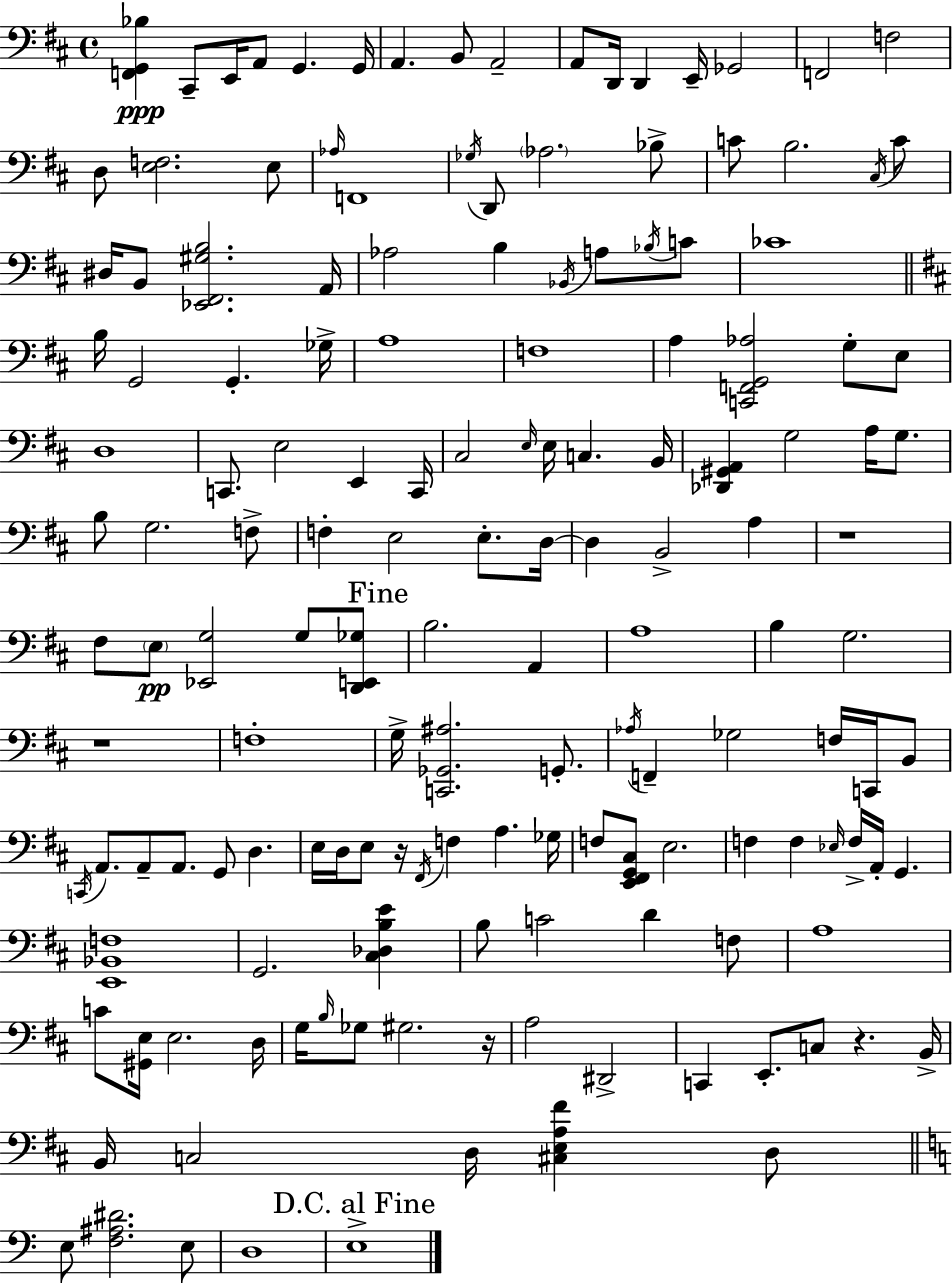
X:1
T:
M:C
L:1/8
K:D clef=bass
!ppp![=F,,G,,_B,]2 !tenuto!C,, E,,/2 A,, G,,3 G,,/2 | A,,3 B,, !tenuto!A,,4 | A,, D,,/2 D,,2 !tenuto!E,,/2 _G,,4 | =F,,4 =F,4 |
D, [E,=F,]6 E, | {_A,/2} =F,,8 | {/_G,/2} D,, _A,6 !accent!_B, | =C B,6 {/^C,/2} =C |
^D,/2 B,, [_E,,F,,^G,B,]6 A,,/2 | _A,4 B,2 {/_B,,/2} =A, {/_B,/2} =C | _C8 ||
K:Bm clef=bass
B,/2 G,,4 .G,,3 !accent!_G,/2 | A,8 | =F,8 | A,2 [=C,,=F,,G,,_A,]4 .G, E, |
D,8 | =C,,3/2 E,4 E,,2 =C,,/2 | C,4 {E,/2} E,/2 =C,3 B,,/2 | [_D,,^G,,A,,]2 =G,4 A,/2 =G,3/2 |
B, G,6 !accent!=F, | .=F,2 E,4 .E,3/2 D,/2- | D,2 !accent!B,,4 A,2 | z8 |
F, !pp!E, [_E,,G,]4 G, [D,,=E,,_G,] "^Fine"| B,6 A,,2 | A,8 | B,2 G,6 |
z8 | .=F,8 | !accent!G,/2 [=C,,_G,,^A,]6 .=G,,3/2 | {/_A,/2} !tenuto!=F,,2 _G,4 =F,/2 =C,,/2 B,, |
{/=C,,/2} A,,3/2 !tenuto!A,, A,,3/2 G,, D,3 | E,/2 D,/2 E, z/2 {/F,,/2} =F,2 A,3 _G,/2 | =F, [E,,^F,,G,,C,] E,6 | =F,2 =F,2 {_E,/2} !accent!=F,/2 .A,,/2 G,,3 |
[E,,_B,,=F,]8 | G,,6 [C,_D,B,E]2 | B, =C4 D2 =F, | A,8 |
=C [^G,,E,]/2 E,6 D,/2 | G,/2 {B,/2} _G, ^G,6 z/2 | A,4 !accent!^D,,4 | =C,,2 .E,,3/2 =C, z3 !accent!B,,/2 |
B,,/2 =C,4 D,/2 [^C,E,A,F]2 D, ||
K:C clef=bass
E, [F,^A,^D]6 E, | D,8 | !accent!E,8 "^D.C. al Fine"|]